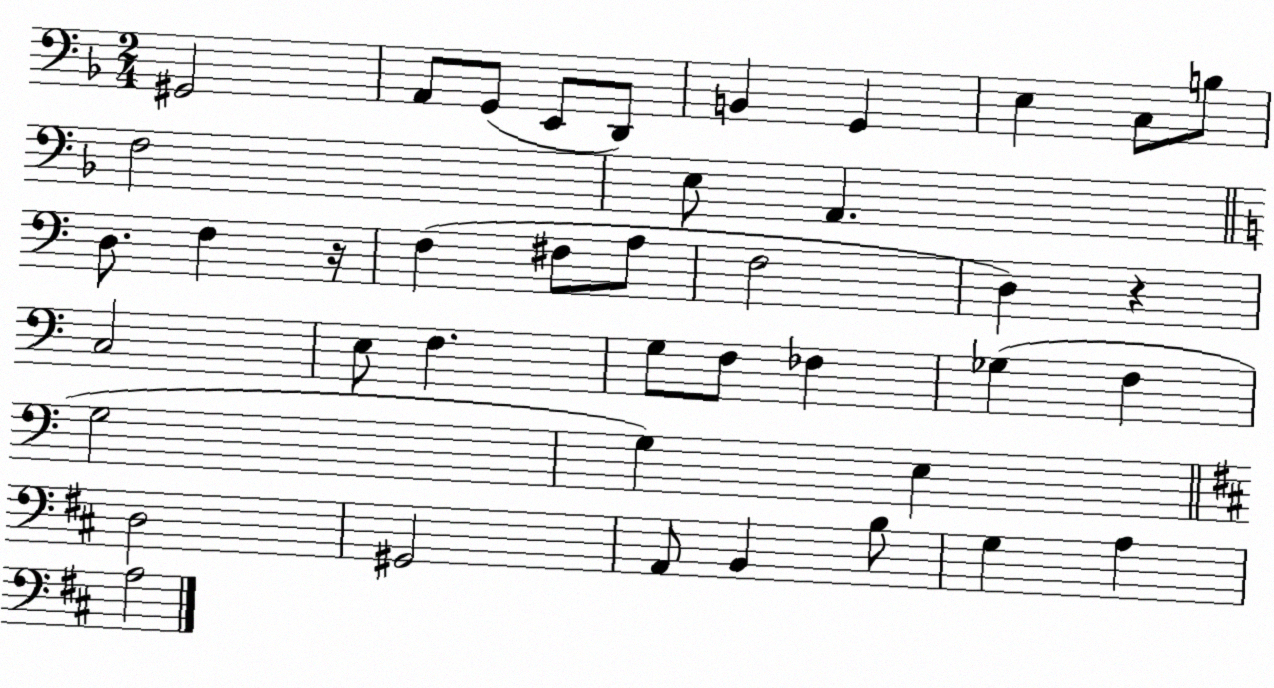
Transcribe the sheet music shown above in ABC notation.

X:1
T:
M:2/4
L:1/8
K:F clef=bass
^G,,4 | A,, (G,, E,, D,,) | =B,,2 G,,2 | E,2 C, =B, |
F,4 | E, A,,3 ||
K:Am clef=bass
D,3/2 F,2 z/2 | (F,2 ^F, A, | F,4 | D,2) z2 |
C,4 | E, F,3 | G, F, _F,2 | (_G,2 F,2 |
G,4 | G,2) E,2 ||
K:D clef=bass
D,4 | ^G,,4 | A,, B,,2 B, | G,2 A,2 |
A,4 |]